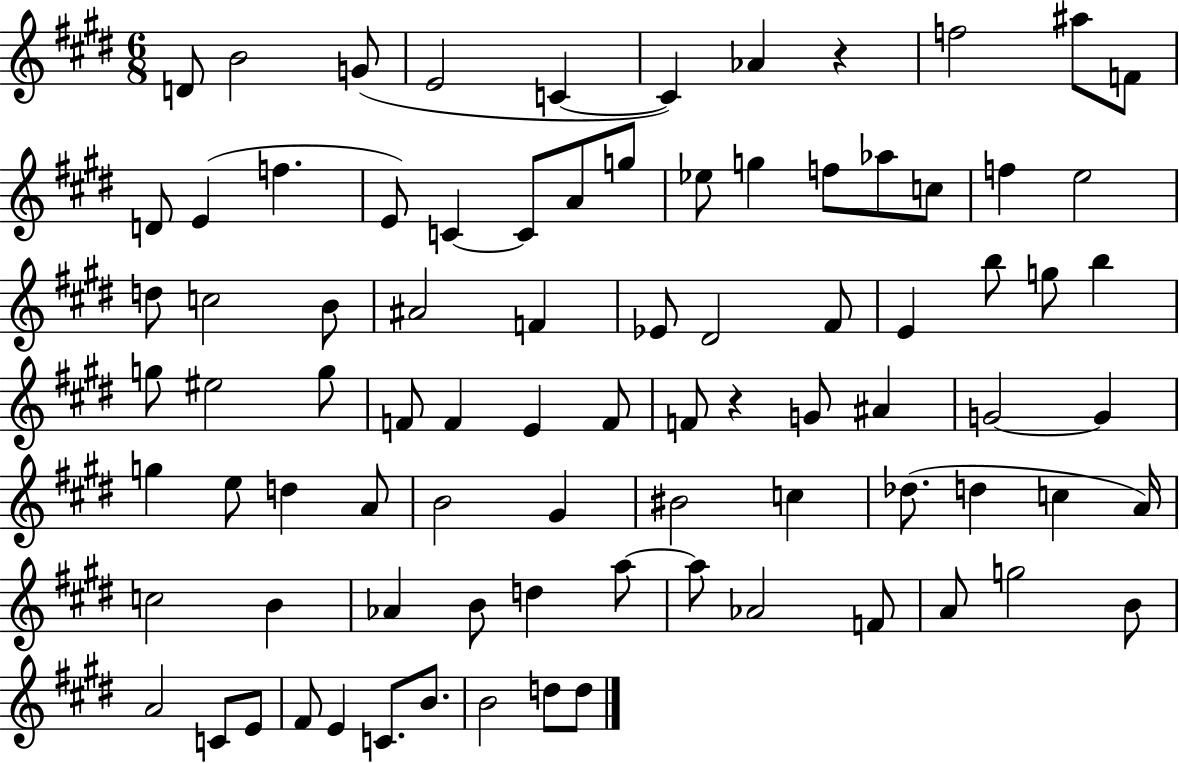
{
  \clef treble
  \numericTimeSignature
  \time 6/8
  \key e \major
  d'8 b'2 g'8( | e'2 c'4~ | c'4) aes'4 r4 | f''2 ais''8 f'8 | \break d'8 e'4( f''4. | e'8) c'4~ c'8 a'8 g''8 | ees''8 g''4 f''8 aes''8 c''8 | f''4 e''2 | \break d''8 c''2 b'8 | ais'2 f'4 | ees'8 dis'2 fis'8 | e'4 b''8 g''8 b''4 | \break g''8 eis''2 g''8 | f'8 f'4 e'4 f'8 | f'8 r4 g'8 ais'4 | g'2~ g'4 | \break g''4 e''8 d''4 a'8 | b'2 gis'4 | bis'2 c''4 | des''8.( d''4 c''4 a'16) | \break c''2 b'4 | aes'4 b'8 d''4 a''8~ | a''8 aes'2 f'8 | a'8 g''2 b'8 | \break a'2 c'8 e'8 | fis'8 e'4 c'8. b'8. | b'2 d''8 d''8 | \bar "|."
}